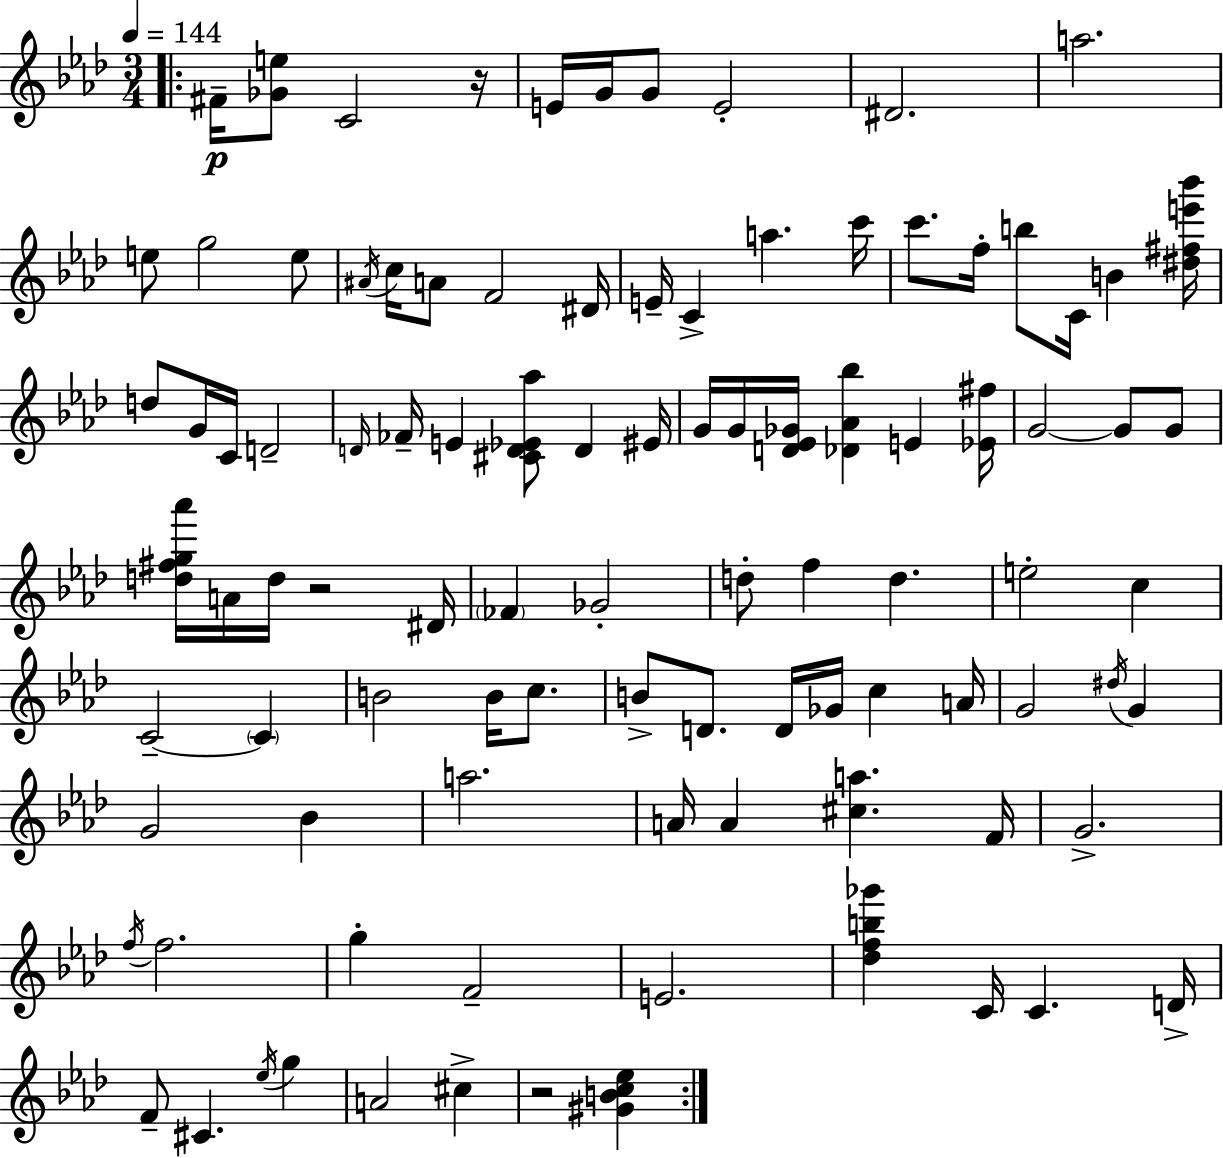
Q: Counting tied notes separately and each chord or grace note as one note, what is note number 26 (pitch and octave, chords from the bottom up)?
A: B4